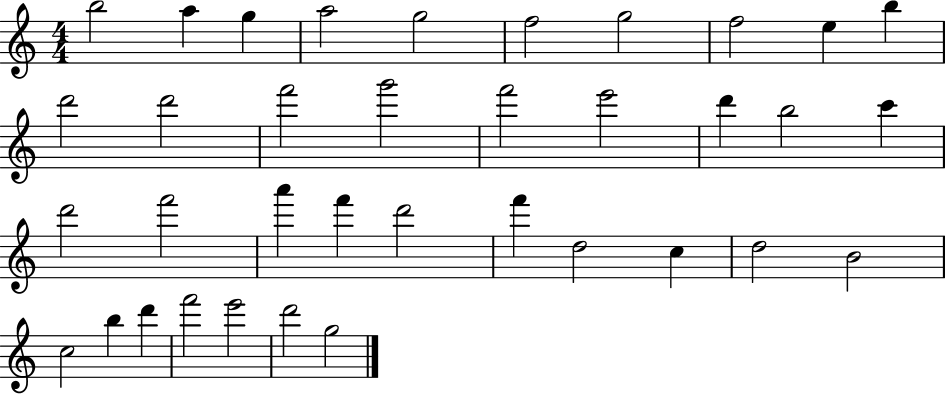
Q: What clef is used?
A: treble